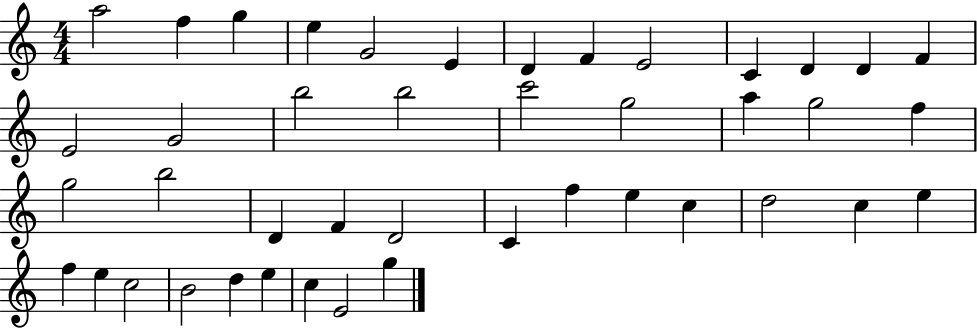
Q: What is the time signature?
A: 4/4